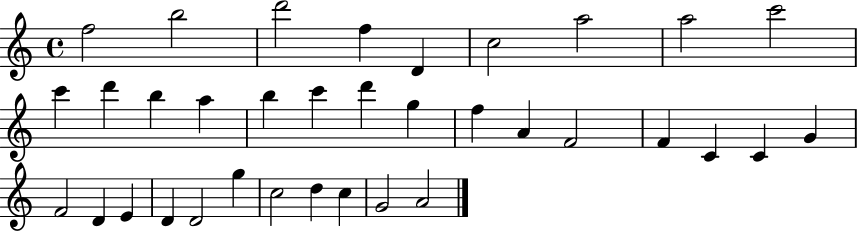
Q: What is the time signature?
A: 4/4